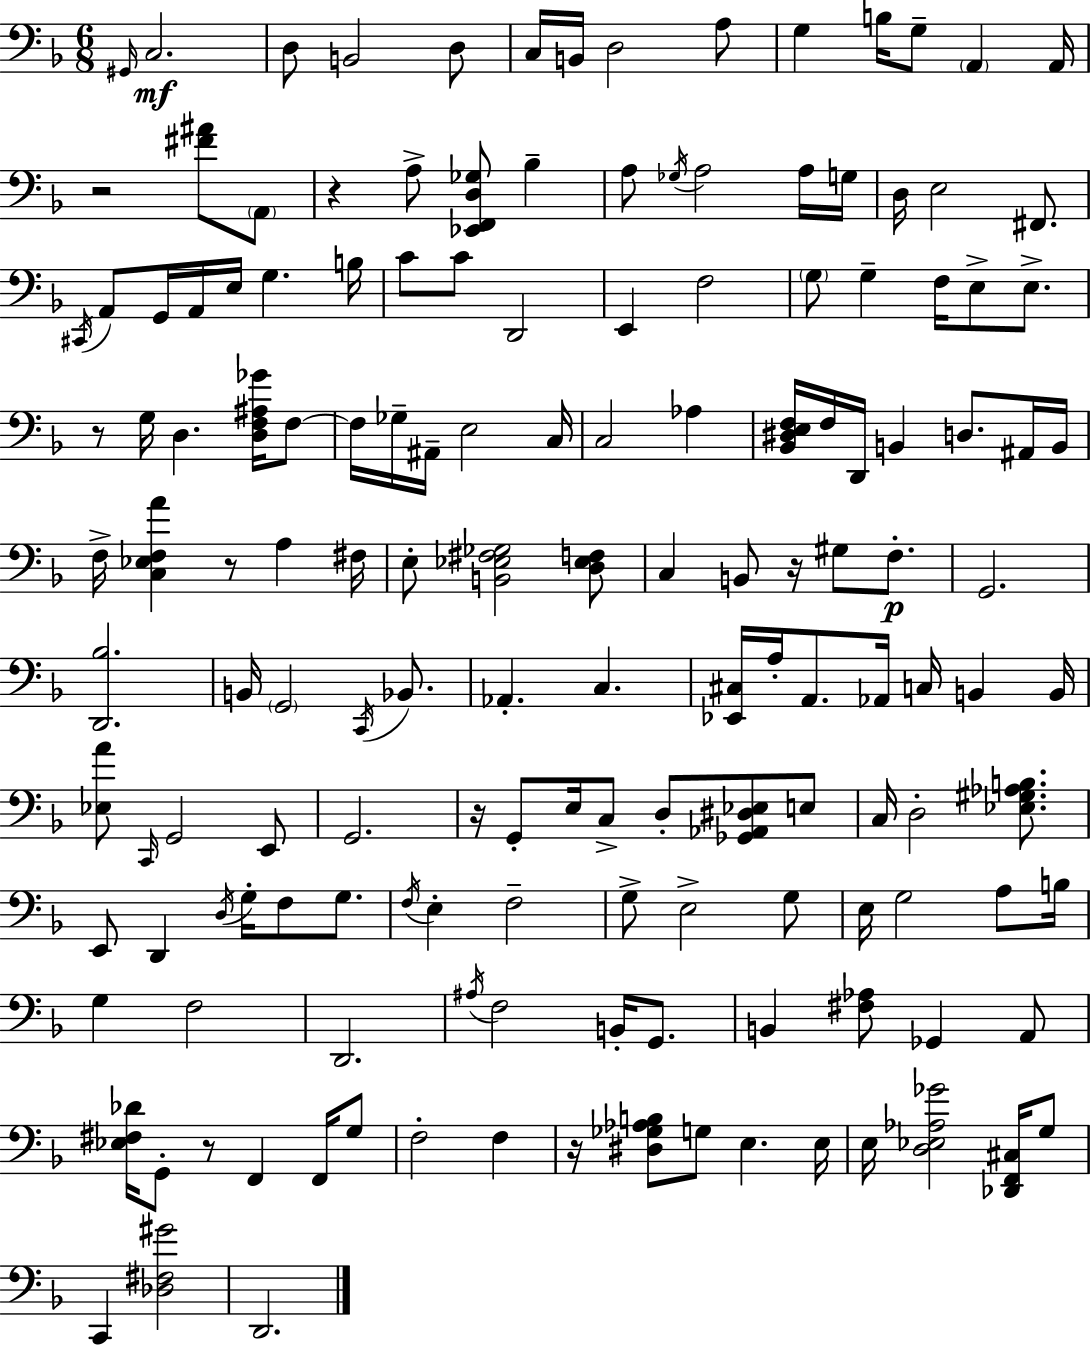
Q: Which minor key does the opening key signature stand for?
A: D minor